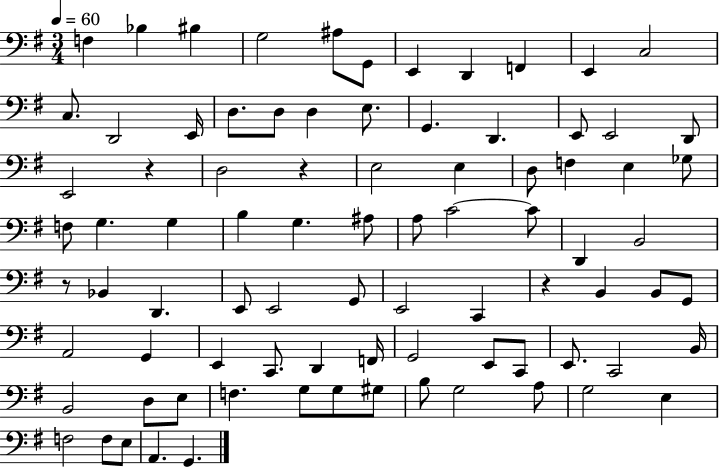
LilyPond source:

{
  \clef bass
  \numericTimeSignature
  \time 3/4
  \key g \major
  \tempo 4 = 60
  f4 bes4 bis4 | g2 ais8 g,8 | e,4 d,4 f,4 | e,4 c2 | \break c8. d,2 e,16 | d8. d8 d4 e8. | g,4. d,4. | e,8 e,2 d,8 | \break e,2 r4 | d2 r4 | e2 e4 | d8 f4 e4 ges8 | \break f8 g4. g4 | b4 g4. ais8 | a8 c'2~ c'8 | d,4 b,2 | \break r8 bes,4 d,4. | e,8 e,2 g,8 | e,2 c,4 | r4 b,4 b,8 g,8 | \break a,2 g,4 | e,4 c,8. d,4 f,16 | g,2 e,8 c,8 | e,8. c,2 b,16 | \break b,2 d8 e8 | f4. g8 g8 gis8 | b8 g2 a8 | g2 e4 | \break f2 f8 e8 | a,4. g,4. | \bar "|."
}